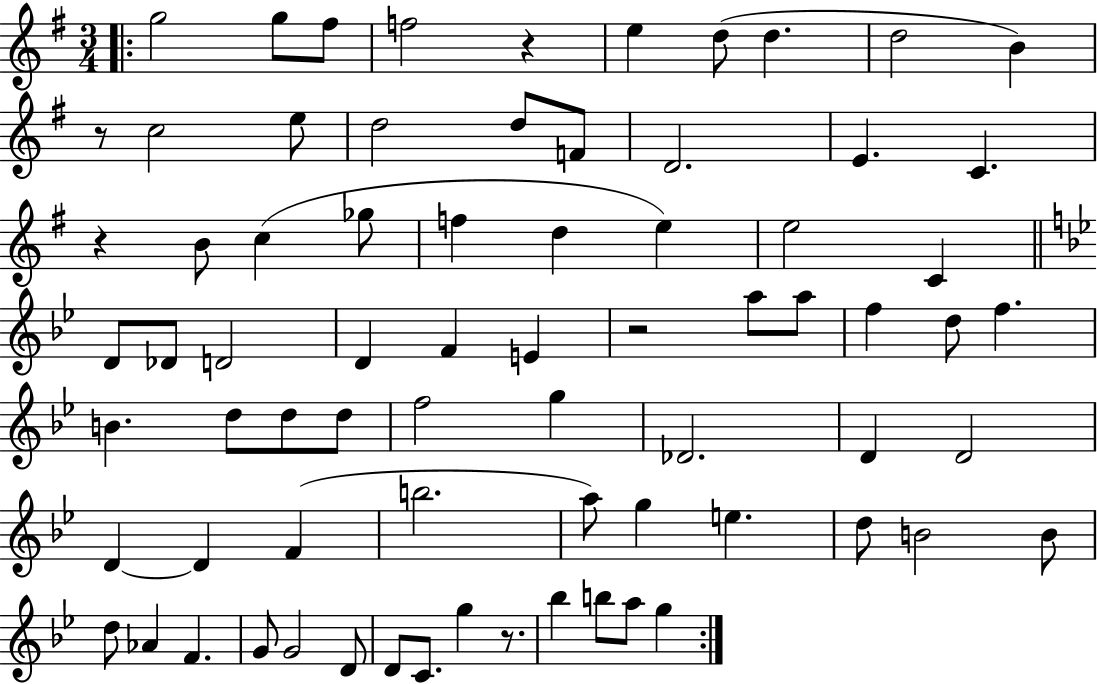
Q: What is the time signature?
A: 3/4